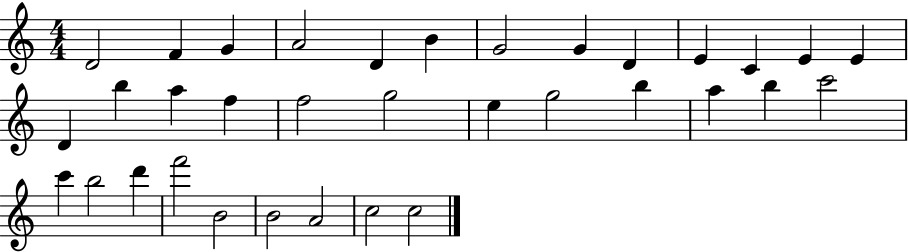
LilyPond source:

{
  \clef treble
  \numericTimeSignature
  \time 4/4
  \key c \major
  d'2 f'4 g'4 | a'2 d'4 b'4 | g'2 g'4 d'4 | e'4 c'4 e'4 e'4 | \break d'4 b''4 a''4 f''4 | f''2 g''2 | e''4 g''2 b''4 | a''4 b''4 c'''2 | \break c'''4 b''2 d'''4 | f'''2 b'2 | b'2 a'2 | c''2 c''2 | \break \bar "|."
}